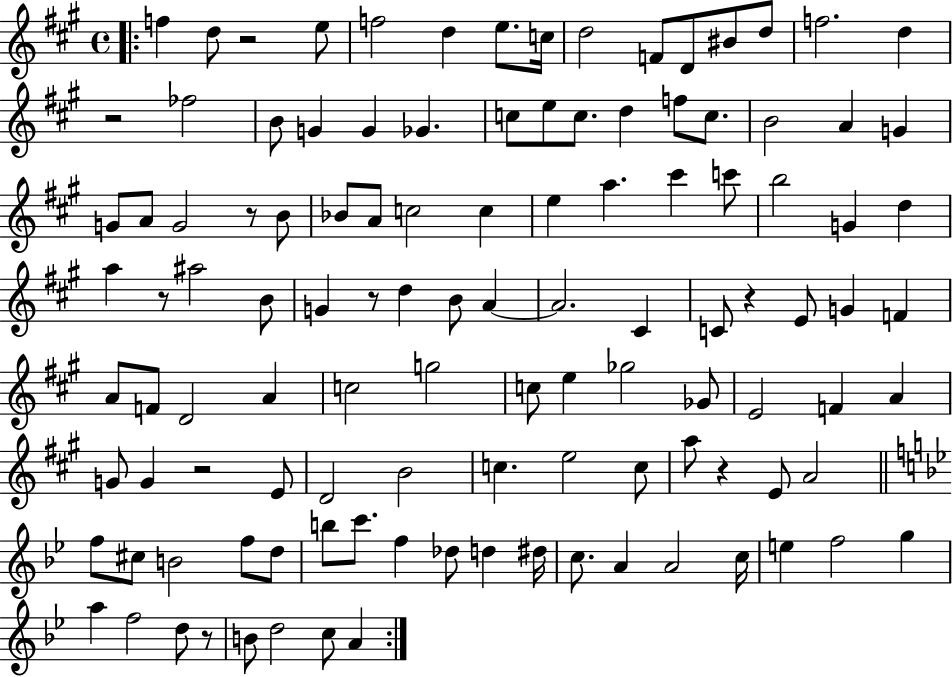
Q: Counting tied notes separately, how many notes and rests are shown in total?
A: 114